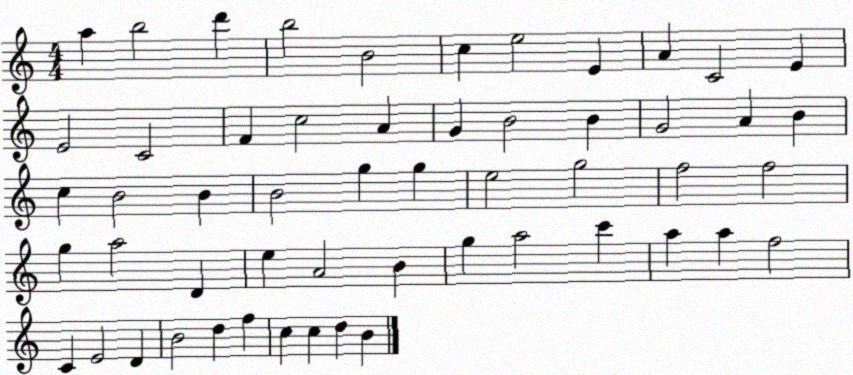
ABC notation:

X:1
T:
M:4/4
L:1/8
K:C
a2 b4 d'2 | b4 B4 | c2 e4 E2 | A2 C4 E2 |
E4 C4 | F2 c4 A2 | G2 B4 B2 | G4 A2 B2 |
c2 B4 B2 | B4 g2 g2 | e4 g4 | f4 f4 |
g2 a4 D2 | e2 A4 B2 | g2 a4 c'2 | a2 a2 f4 |
C2 E4 D2 | B4 d2 f2 | c2 c2 d2 B2 |]